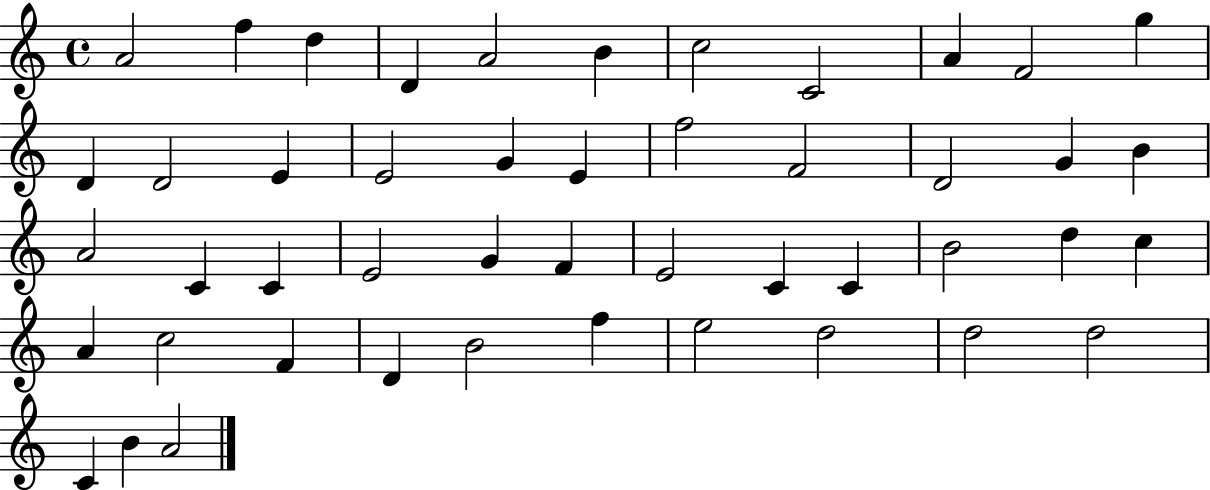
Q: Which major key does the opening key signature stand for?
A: C major